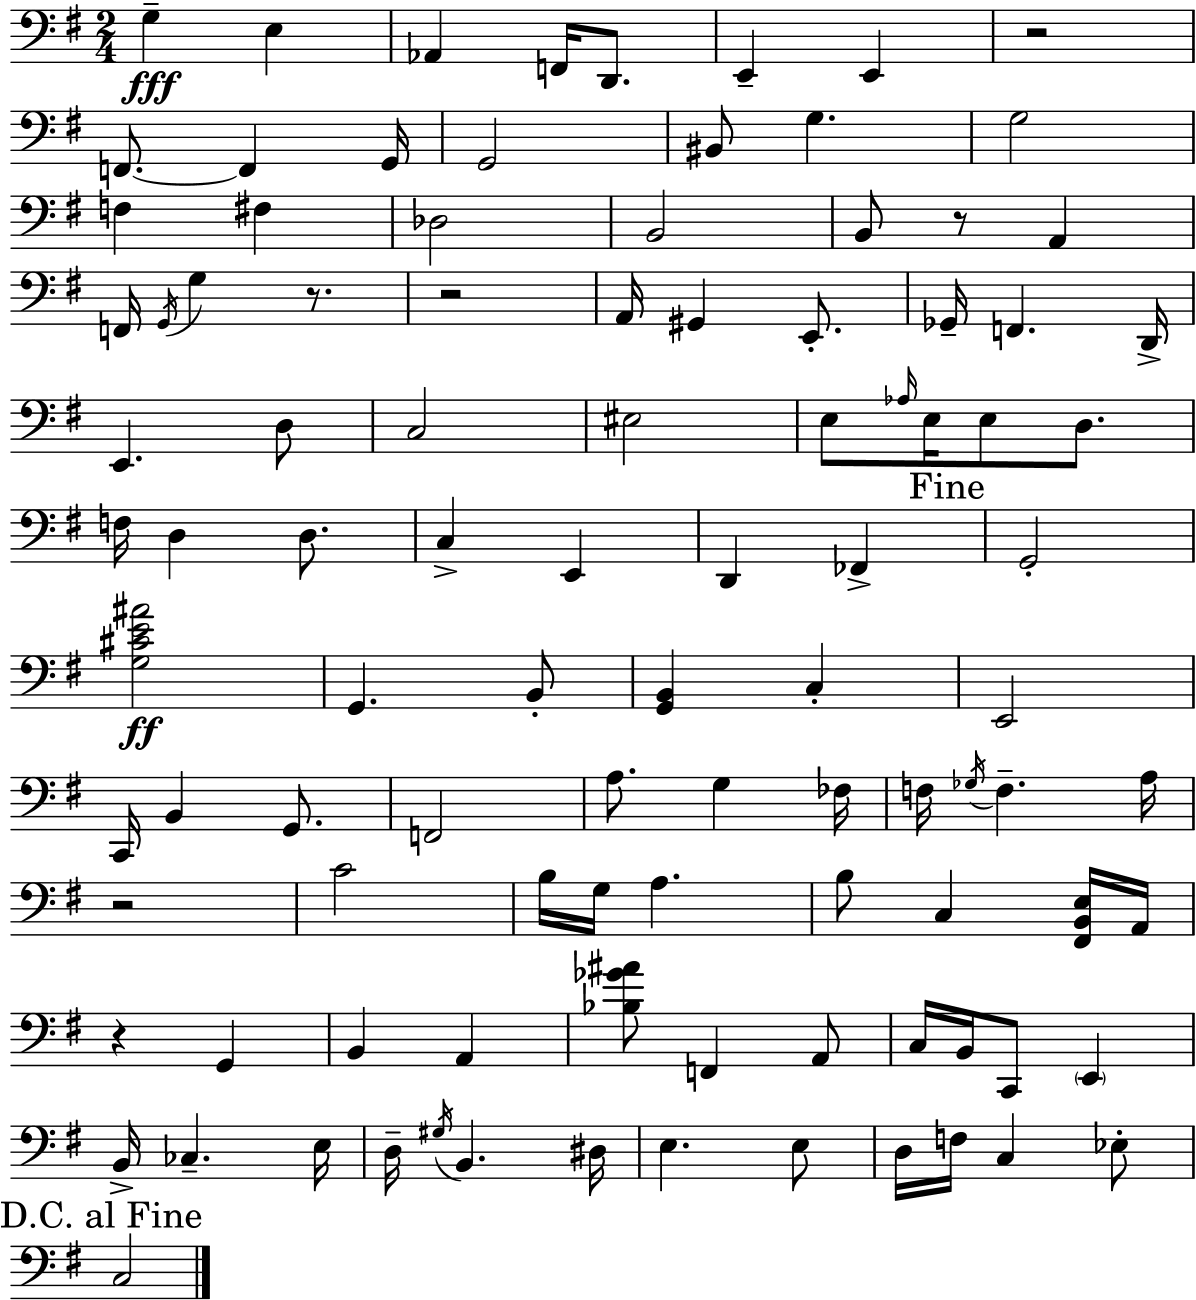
G3/q E3/q Ab2/q F2/s D2/e. E2/q E2/q R/h F2/e. F2/q G2/s G2/h B#2/e G3/q. G3/h F3/q F#3/q Db3/h B2/h B2/e R/e A2/q F2/s {G2/s} G3/q R/e. R/h A2/s G#2/q E2/e. Gb2/s F2/q. D2/s E2/q. D3/e C3/h E#3/h E3/e {Ab3/s} E3/s E3/e D3/e. F3/s D3/q D3/e. C3/q E2/q D2/q Fb2/q G2/h [G3,C#4,E4,A#4]/h G2/q. B2/e [G2,B2]/q C3/q E2/h C2/s B2/q G2/e. F2/h A3/e. G3/q Fb3/s F3/s {Gb3/s} F3/q. A3/s R/h C4/h B3/s G3/s A3/q. B3/e C3/q [F#2,B2,E3]/s A2/s R/q G2/q B2/q A2/q [Bb3,Gb4,A#4]/e F2/q A2/e C3/s B2/s C2/e E2/q B2/s Cb3/q. E3/s D3/s {G#3/s} B2/q. D#3/s E3/q. E3/e D3/s F3/s C3/q Eb3/e C3/h